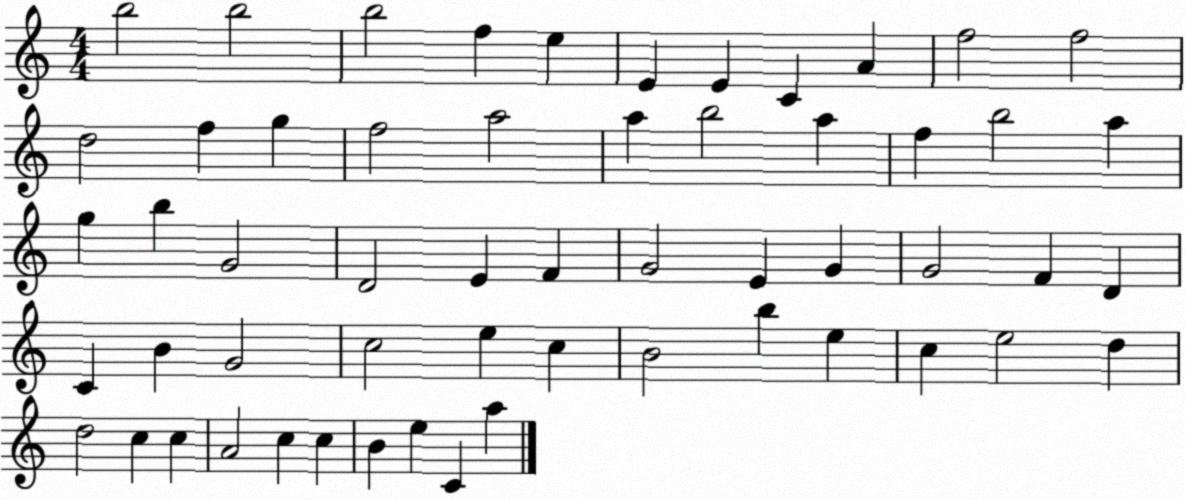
X:1
T:
M:4/4
L:1/8
K:C
b4 b4 | b4 f2 e2 | E2 E2 C2 A2 | f4 f4 |
d4 f2 g2 | f4 a4 | a2 b4 a2 | f2 b4 a2 |
g2 b2 G4 | D4 E2 F2 | G4 E2 G2 | G4 F2 D2 |
C2 B2 G4 | c4 e2 c2 | B4 b2 e2 | c2 e4 d2 |
d4 c2 c2 | A4 c2 c2 | B2 e2 C2 a2 |]